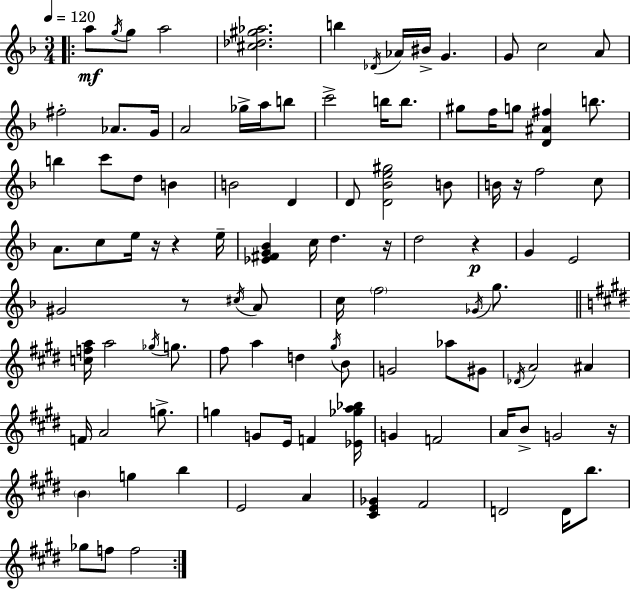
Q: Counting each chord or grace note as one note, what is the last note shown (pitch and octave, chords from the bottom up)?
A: F5